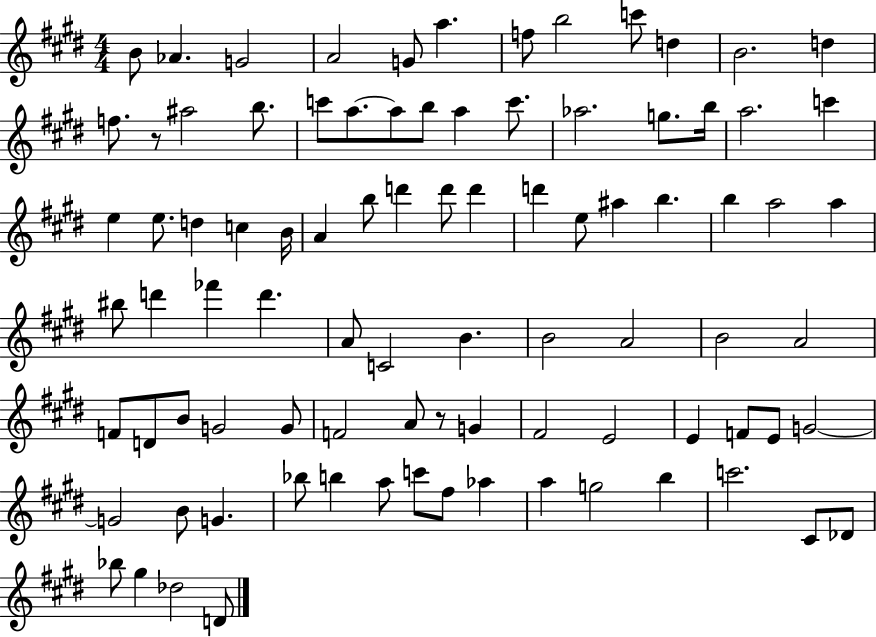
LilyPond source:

{
  \clef treble
  \numericTimeSignature
  \time 4/4
  \key e \major
  b'8 aes'4. g'2 | a'2 g'8 a''4. | f''8 b''2 c'''8 d''4 | b'2. d''4 | \break f''8. r8 ais''2 b''8. | c'''8 a''8.~ a''8 b''8 a''4 c'''8. | aes''2. g''8. b''16 | a''2. c'''4 | \break e''4 e''8. d''4 c''4 b'16 | a'4 b''8 d'''4 d'''8 d'''4 | d'''4 e''8 ais''4 b''4. | b''4 a''2 a''4 | \break bis''8 d'''4 fes'''4 d'''4. | a'8 c'2 b'4. | b'2 a'2 | b'2 a'2 | \break f'8 d'8 b'8 g'2 g'8 | f'2 a'8 r8 g'4 | fis'2 e'2 | e'4 f'8 e'8 g'2~ | \break g'2 b'8 g'4. | bes''8 b''4 a''8 c'''8 fis''8 aes''4 | a''4 g''2 b''4 | c'''2. cis'8 des'8 | \break bes''8 gis''4 des''2 d'8 | \bar "|."
}